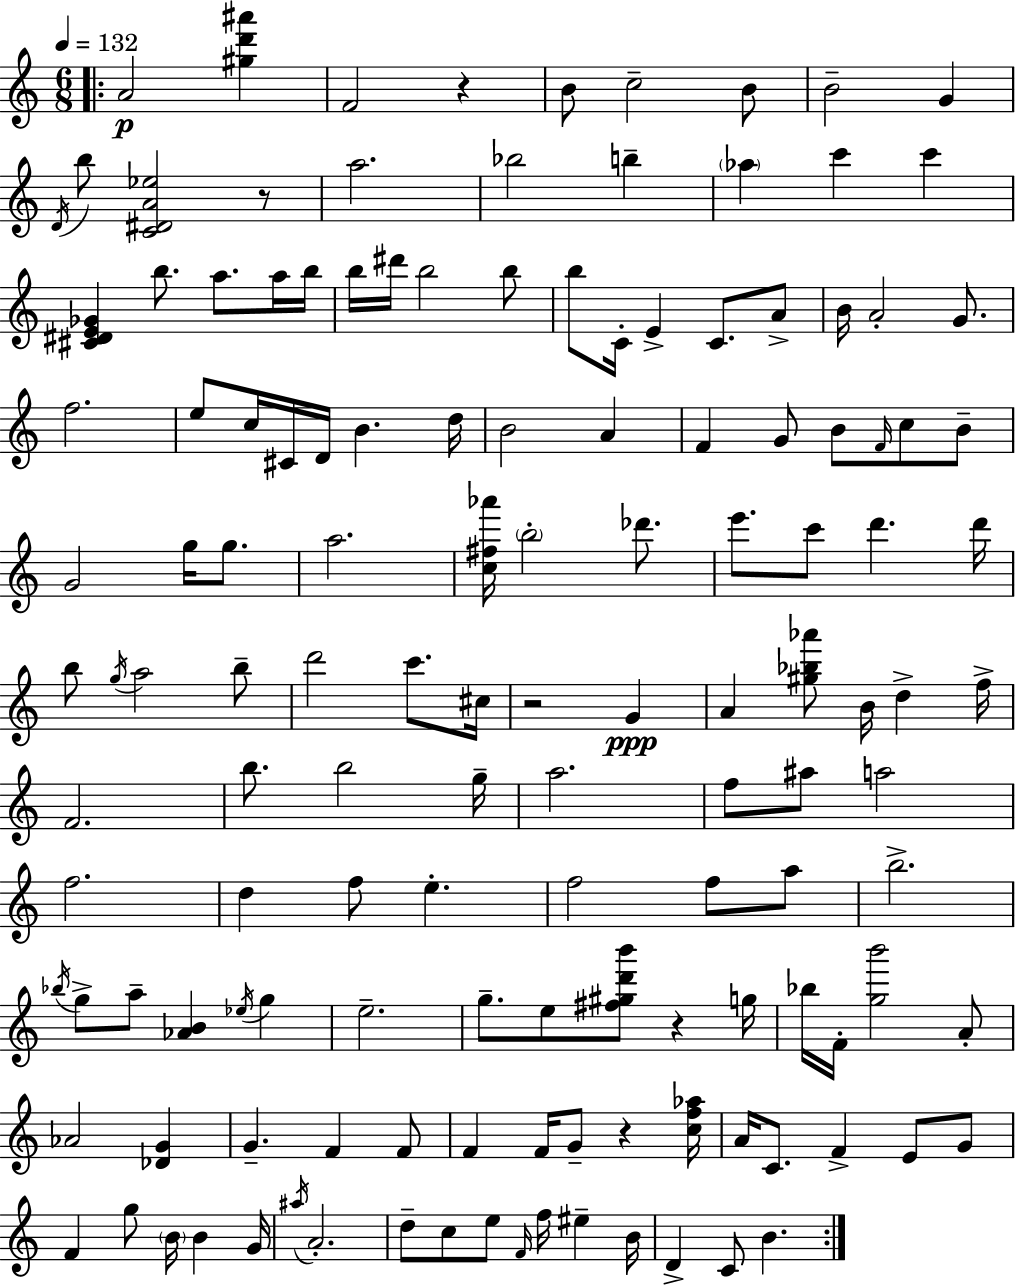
X:1
T:
M:6/8
L:1/8
Q:1/4=132
K:C
|: !p!A4 [^gd'^a']2 | F4 z2 | B !tenuto!c4 B | !tenuto!B4 G2 |
{/D/2} b [C^DA_e]4 z | a6 | _b4 !tenuto!=b2 | _a2 c'2 c'2 |
[^C^DE_G]2 b3/2 a3/2 a/2 b/2 | b/2 ^d'/2 b4 b | b .C/2 !accent!E2 C3/2 !accent!A | B/2 .A4 G3/2 |
f6 | e c/2 ^C/2 D/2 B3 d/2 | B4 A2 | F2 G B {F/2} c !tenuto!B |
G4 g/2 g3/2 | a6 | [c^f_a']/2 .b4 _d'3/2 | e'3/2 c' d'3 d'/2 |
b {/g/2} a4 !tenuto!b | d'4 c'3/2 ^c/2 | z4 !ppp!G2 | A2 [^g_b_a'] =B/2 !accent!d2 !accent!f/2 |
F6 | b3/2 b4 !tenuto!g/2 | a6 | f ^a =a4 |
f6 | d2 f .e3 | f4 f a | !accent!b6 |
{/_b/2} !accent!g !tenuto!a [_A=B]2 {/_e/2} g2 | !tenuto!e6 | !tenuto!g3/2 e [^f^gd'b'] z2 =g/2 | _b/2 .F/2 [g=b']4 .A |
_A4 [_DG]2 | !tenuto!G3 F2 F | F2 F/2 !tenuto!G z2 [cf_a]/2 | A/2 C3/2 !accent!F2 E G |
F2 g B/2 B2 G/2 | {/^a/2} .=A6 | !tenuto!d c e {F/2} f/2 !tenuto!^e2 B/2 | !accent!D2 C B3 :|